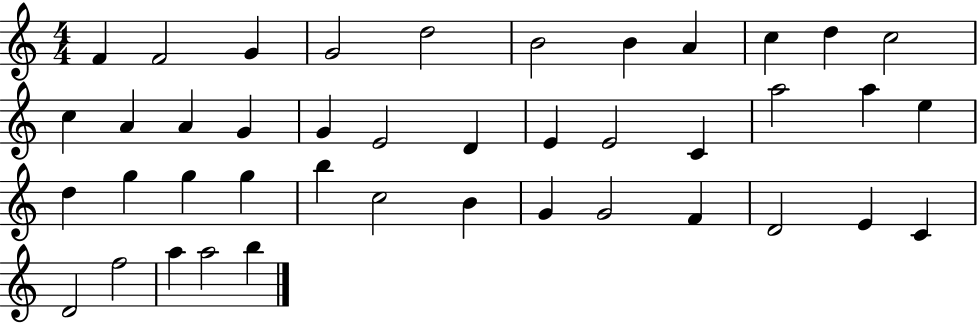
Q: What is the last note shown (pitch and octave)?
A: B5